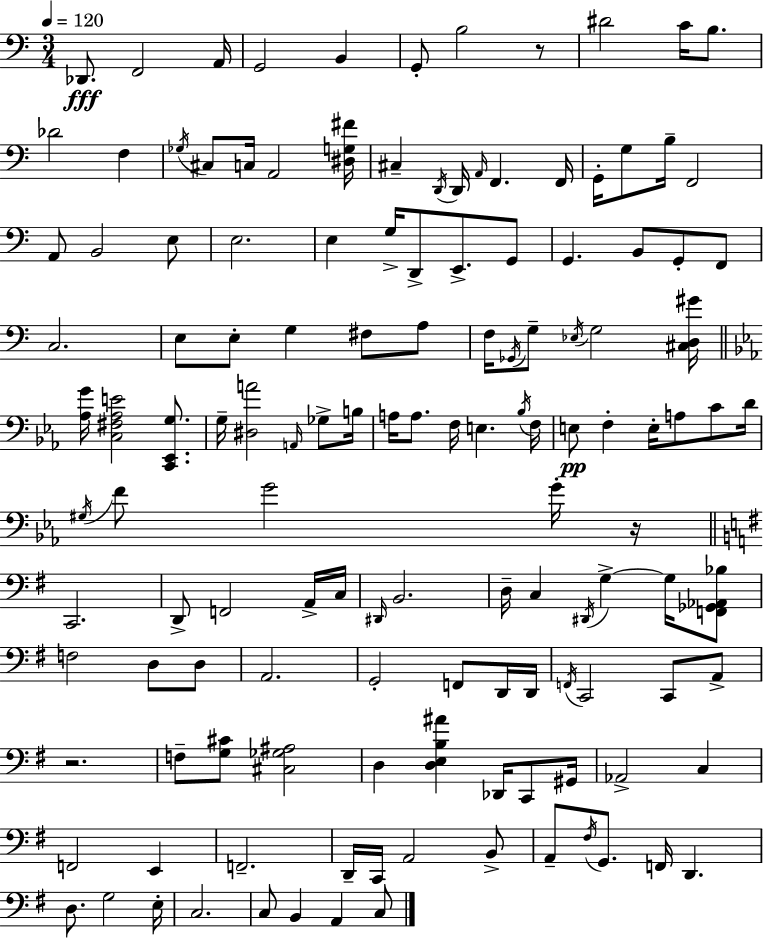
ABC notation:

X:1
T:
M:3/4
L:1/8
Q:1/4=120
K:C clef=bass
!fff!_D,,3/2 F,,4 A,,/2 | G,,4 B,,2 | .G,, B,4 z | ^D4 C/2 B,3/2 |
_D4 F,2 | {/_G,/2} ^C, =C,/2 A,,4 [^D,=G,^F]/2 | !tenuto!^C,2 {/D,,/2} D,,/2 {A,,/2} F,,3 F,,/2 | .G,,/2 G, !tenuto!B,/2 F,,4 |
A,, B,,4 E, | E,6 | E,2 !accent!G,/2 !accent!D,, !accent!E,,3/2 G,, | G,,3 B,, .G,, F,, |
C,6 | E, .E, G,2 ^F, A, | F,/2 {/_G,,/2} !tenuto!=G, {/_E,/2} =G,4 [^C,D,^G]/2 ||
K:Eb clef=bass
[A,G]/2 [C,^F,A,=E]4 [C,,_E,,G,]3/2 | !tenuto!G,/2 [^D,=A]4 {=A,,/2} !accent!_G, =B,/2 | =A,/2 =A,3/2 F,/2 =E,3 {/B,/2} F,/2 | !pp!=E, .F,2 .=E,/2 =A, C D/2 |
{/^G,/2} F =G4 .=G/2 z/2 ||
K:G clef=bass
C,,6 | !accent!D,, =F,,4 !accent!A,,/2 C,/2 | {^D,,/2} B,,6 | !tenuto!D,/2 C,2 {/^D,,/2} !accent!G,2- G,/2 [=F,,_G,,_A,,_B,] |
=F,4 D, D, | A,,6 | .G,,4 =F,, D,,/2 D,,/2 | {/=F,,/2} C,,4 C,, !accent!A,, |
z6 | !tenuto!=F, [G,^C] [^C,_G,^A,]4 | D,2 [D,E,B,^A]2 _D,,/2 C,, ^G,,/2 | !accent!_A,,4 C,2 |
=F,,4 E,,2 | !tenuto!=F,,6 | !tenuto!D,,/2 C,,/2 A,,4 !accent!B,, | !tenuto!A,, {/F,/2} G,,3/2 =F,,/2 D,,3 |
D,3/2 G,4 .E,/2 | C,6 | C, B,,2 A,,2 C, |]